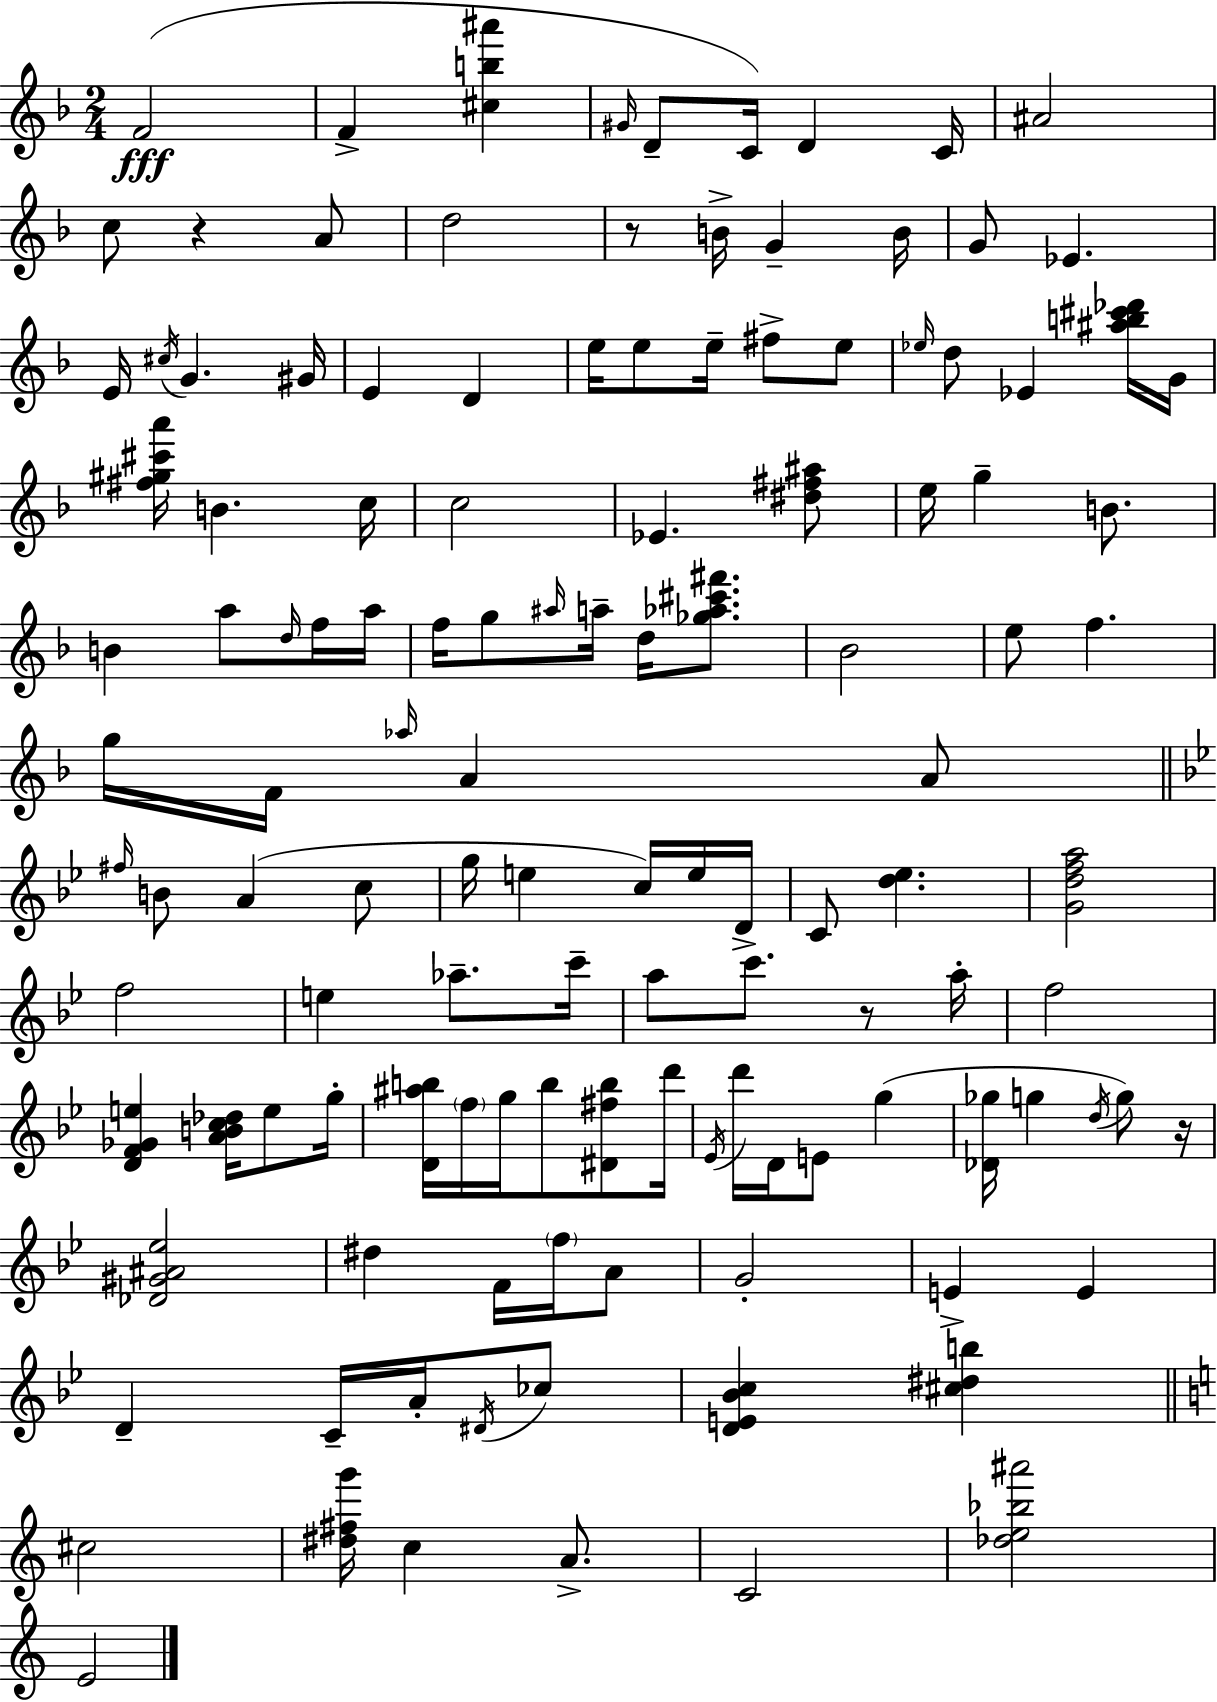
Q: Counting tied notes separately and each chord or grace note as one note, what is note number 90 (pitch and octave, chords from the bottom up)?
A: [D#4,F#5,B5]